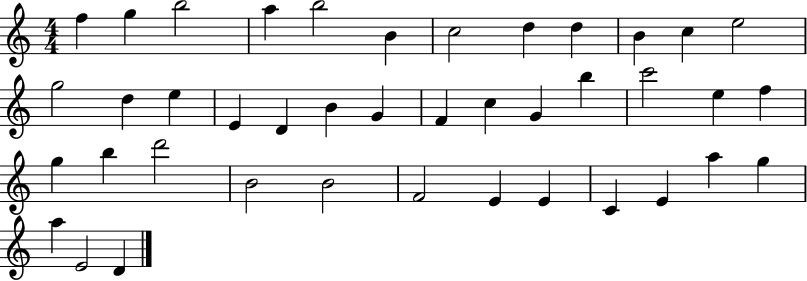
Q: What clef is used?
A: treble